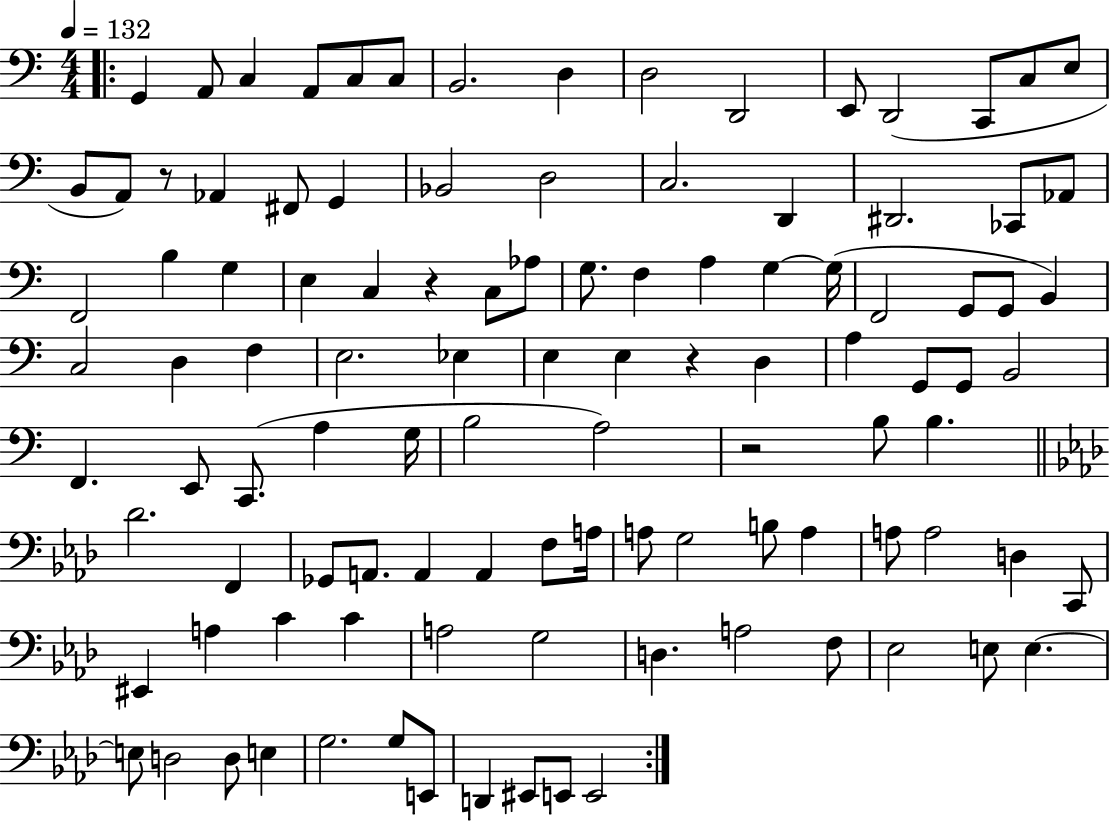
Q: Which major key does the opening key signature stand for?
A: C major